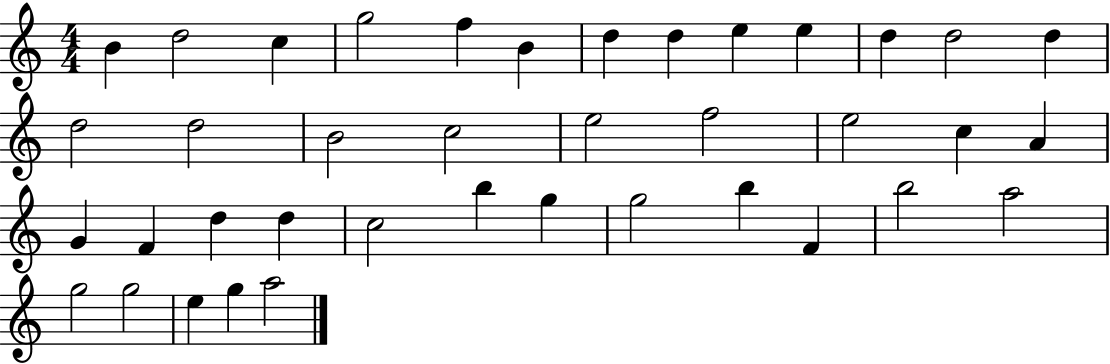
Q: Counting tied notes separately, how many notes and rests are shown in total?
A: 39